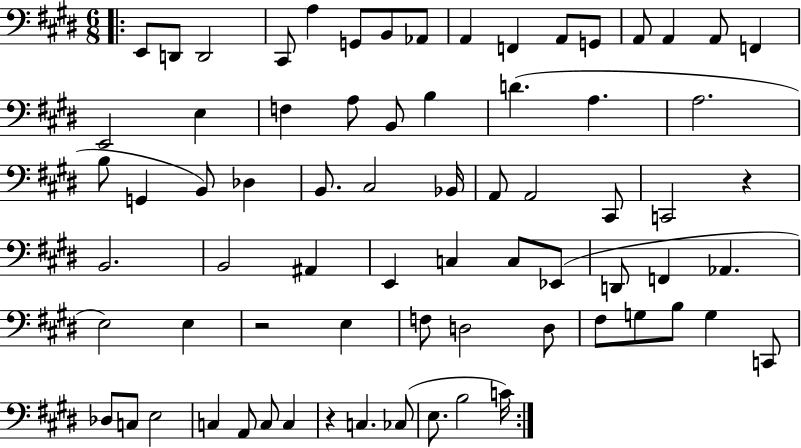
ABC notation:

X:1
T:
M:6/8
L:1/8
K:E clef=bass
|: E,, =D,, =D,,4 | C,, A,2 =G,, B,, _A,, | A,,2 =F,,2 A,, =G,, | A,, A,,2 A,, =F,,2 |
E,,4 E,2 | =F,2 A, B,, B,2 | (=D3 A,3 | A,6 |
B, =G,,2 B,,) _D,2 | B,,3/2 C,4 _B,,/2 | A,, A,,4 C,, | =C,,4 z2 |
B,,6 | B,,4 ^A,,2 | E,,2 =C,2 =C, (_E,, | =D,, =F,,2 _A,,3 |
E,4) E,2 | z4 E,2 | =F, =D,4 =D, | F, =G, B, =G,2 =C,, |
_D, =C, E,4 | =C,2 A,, =C, =C,2 | z2 =C,3 (_C, | E,3/2 B,4 =C/2) :|